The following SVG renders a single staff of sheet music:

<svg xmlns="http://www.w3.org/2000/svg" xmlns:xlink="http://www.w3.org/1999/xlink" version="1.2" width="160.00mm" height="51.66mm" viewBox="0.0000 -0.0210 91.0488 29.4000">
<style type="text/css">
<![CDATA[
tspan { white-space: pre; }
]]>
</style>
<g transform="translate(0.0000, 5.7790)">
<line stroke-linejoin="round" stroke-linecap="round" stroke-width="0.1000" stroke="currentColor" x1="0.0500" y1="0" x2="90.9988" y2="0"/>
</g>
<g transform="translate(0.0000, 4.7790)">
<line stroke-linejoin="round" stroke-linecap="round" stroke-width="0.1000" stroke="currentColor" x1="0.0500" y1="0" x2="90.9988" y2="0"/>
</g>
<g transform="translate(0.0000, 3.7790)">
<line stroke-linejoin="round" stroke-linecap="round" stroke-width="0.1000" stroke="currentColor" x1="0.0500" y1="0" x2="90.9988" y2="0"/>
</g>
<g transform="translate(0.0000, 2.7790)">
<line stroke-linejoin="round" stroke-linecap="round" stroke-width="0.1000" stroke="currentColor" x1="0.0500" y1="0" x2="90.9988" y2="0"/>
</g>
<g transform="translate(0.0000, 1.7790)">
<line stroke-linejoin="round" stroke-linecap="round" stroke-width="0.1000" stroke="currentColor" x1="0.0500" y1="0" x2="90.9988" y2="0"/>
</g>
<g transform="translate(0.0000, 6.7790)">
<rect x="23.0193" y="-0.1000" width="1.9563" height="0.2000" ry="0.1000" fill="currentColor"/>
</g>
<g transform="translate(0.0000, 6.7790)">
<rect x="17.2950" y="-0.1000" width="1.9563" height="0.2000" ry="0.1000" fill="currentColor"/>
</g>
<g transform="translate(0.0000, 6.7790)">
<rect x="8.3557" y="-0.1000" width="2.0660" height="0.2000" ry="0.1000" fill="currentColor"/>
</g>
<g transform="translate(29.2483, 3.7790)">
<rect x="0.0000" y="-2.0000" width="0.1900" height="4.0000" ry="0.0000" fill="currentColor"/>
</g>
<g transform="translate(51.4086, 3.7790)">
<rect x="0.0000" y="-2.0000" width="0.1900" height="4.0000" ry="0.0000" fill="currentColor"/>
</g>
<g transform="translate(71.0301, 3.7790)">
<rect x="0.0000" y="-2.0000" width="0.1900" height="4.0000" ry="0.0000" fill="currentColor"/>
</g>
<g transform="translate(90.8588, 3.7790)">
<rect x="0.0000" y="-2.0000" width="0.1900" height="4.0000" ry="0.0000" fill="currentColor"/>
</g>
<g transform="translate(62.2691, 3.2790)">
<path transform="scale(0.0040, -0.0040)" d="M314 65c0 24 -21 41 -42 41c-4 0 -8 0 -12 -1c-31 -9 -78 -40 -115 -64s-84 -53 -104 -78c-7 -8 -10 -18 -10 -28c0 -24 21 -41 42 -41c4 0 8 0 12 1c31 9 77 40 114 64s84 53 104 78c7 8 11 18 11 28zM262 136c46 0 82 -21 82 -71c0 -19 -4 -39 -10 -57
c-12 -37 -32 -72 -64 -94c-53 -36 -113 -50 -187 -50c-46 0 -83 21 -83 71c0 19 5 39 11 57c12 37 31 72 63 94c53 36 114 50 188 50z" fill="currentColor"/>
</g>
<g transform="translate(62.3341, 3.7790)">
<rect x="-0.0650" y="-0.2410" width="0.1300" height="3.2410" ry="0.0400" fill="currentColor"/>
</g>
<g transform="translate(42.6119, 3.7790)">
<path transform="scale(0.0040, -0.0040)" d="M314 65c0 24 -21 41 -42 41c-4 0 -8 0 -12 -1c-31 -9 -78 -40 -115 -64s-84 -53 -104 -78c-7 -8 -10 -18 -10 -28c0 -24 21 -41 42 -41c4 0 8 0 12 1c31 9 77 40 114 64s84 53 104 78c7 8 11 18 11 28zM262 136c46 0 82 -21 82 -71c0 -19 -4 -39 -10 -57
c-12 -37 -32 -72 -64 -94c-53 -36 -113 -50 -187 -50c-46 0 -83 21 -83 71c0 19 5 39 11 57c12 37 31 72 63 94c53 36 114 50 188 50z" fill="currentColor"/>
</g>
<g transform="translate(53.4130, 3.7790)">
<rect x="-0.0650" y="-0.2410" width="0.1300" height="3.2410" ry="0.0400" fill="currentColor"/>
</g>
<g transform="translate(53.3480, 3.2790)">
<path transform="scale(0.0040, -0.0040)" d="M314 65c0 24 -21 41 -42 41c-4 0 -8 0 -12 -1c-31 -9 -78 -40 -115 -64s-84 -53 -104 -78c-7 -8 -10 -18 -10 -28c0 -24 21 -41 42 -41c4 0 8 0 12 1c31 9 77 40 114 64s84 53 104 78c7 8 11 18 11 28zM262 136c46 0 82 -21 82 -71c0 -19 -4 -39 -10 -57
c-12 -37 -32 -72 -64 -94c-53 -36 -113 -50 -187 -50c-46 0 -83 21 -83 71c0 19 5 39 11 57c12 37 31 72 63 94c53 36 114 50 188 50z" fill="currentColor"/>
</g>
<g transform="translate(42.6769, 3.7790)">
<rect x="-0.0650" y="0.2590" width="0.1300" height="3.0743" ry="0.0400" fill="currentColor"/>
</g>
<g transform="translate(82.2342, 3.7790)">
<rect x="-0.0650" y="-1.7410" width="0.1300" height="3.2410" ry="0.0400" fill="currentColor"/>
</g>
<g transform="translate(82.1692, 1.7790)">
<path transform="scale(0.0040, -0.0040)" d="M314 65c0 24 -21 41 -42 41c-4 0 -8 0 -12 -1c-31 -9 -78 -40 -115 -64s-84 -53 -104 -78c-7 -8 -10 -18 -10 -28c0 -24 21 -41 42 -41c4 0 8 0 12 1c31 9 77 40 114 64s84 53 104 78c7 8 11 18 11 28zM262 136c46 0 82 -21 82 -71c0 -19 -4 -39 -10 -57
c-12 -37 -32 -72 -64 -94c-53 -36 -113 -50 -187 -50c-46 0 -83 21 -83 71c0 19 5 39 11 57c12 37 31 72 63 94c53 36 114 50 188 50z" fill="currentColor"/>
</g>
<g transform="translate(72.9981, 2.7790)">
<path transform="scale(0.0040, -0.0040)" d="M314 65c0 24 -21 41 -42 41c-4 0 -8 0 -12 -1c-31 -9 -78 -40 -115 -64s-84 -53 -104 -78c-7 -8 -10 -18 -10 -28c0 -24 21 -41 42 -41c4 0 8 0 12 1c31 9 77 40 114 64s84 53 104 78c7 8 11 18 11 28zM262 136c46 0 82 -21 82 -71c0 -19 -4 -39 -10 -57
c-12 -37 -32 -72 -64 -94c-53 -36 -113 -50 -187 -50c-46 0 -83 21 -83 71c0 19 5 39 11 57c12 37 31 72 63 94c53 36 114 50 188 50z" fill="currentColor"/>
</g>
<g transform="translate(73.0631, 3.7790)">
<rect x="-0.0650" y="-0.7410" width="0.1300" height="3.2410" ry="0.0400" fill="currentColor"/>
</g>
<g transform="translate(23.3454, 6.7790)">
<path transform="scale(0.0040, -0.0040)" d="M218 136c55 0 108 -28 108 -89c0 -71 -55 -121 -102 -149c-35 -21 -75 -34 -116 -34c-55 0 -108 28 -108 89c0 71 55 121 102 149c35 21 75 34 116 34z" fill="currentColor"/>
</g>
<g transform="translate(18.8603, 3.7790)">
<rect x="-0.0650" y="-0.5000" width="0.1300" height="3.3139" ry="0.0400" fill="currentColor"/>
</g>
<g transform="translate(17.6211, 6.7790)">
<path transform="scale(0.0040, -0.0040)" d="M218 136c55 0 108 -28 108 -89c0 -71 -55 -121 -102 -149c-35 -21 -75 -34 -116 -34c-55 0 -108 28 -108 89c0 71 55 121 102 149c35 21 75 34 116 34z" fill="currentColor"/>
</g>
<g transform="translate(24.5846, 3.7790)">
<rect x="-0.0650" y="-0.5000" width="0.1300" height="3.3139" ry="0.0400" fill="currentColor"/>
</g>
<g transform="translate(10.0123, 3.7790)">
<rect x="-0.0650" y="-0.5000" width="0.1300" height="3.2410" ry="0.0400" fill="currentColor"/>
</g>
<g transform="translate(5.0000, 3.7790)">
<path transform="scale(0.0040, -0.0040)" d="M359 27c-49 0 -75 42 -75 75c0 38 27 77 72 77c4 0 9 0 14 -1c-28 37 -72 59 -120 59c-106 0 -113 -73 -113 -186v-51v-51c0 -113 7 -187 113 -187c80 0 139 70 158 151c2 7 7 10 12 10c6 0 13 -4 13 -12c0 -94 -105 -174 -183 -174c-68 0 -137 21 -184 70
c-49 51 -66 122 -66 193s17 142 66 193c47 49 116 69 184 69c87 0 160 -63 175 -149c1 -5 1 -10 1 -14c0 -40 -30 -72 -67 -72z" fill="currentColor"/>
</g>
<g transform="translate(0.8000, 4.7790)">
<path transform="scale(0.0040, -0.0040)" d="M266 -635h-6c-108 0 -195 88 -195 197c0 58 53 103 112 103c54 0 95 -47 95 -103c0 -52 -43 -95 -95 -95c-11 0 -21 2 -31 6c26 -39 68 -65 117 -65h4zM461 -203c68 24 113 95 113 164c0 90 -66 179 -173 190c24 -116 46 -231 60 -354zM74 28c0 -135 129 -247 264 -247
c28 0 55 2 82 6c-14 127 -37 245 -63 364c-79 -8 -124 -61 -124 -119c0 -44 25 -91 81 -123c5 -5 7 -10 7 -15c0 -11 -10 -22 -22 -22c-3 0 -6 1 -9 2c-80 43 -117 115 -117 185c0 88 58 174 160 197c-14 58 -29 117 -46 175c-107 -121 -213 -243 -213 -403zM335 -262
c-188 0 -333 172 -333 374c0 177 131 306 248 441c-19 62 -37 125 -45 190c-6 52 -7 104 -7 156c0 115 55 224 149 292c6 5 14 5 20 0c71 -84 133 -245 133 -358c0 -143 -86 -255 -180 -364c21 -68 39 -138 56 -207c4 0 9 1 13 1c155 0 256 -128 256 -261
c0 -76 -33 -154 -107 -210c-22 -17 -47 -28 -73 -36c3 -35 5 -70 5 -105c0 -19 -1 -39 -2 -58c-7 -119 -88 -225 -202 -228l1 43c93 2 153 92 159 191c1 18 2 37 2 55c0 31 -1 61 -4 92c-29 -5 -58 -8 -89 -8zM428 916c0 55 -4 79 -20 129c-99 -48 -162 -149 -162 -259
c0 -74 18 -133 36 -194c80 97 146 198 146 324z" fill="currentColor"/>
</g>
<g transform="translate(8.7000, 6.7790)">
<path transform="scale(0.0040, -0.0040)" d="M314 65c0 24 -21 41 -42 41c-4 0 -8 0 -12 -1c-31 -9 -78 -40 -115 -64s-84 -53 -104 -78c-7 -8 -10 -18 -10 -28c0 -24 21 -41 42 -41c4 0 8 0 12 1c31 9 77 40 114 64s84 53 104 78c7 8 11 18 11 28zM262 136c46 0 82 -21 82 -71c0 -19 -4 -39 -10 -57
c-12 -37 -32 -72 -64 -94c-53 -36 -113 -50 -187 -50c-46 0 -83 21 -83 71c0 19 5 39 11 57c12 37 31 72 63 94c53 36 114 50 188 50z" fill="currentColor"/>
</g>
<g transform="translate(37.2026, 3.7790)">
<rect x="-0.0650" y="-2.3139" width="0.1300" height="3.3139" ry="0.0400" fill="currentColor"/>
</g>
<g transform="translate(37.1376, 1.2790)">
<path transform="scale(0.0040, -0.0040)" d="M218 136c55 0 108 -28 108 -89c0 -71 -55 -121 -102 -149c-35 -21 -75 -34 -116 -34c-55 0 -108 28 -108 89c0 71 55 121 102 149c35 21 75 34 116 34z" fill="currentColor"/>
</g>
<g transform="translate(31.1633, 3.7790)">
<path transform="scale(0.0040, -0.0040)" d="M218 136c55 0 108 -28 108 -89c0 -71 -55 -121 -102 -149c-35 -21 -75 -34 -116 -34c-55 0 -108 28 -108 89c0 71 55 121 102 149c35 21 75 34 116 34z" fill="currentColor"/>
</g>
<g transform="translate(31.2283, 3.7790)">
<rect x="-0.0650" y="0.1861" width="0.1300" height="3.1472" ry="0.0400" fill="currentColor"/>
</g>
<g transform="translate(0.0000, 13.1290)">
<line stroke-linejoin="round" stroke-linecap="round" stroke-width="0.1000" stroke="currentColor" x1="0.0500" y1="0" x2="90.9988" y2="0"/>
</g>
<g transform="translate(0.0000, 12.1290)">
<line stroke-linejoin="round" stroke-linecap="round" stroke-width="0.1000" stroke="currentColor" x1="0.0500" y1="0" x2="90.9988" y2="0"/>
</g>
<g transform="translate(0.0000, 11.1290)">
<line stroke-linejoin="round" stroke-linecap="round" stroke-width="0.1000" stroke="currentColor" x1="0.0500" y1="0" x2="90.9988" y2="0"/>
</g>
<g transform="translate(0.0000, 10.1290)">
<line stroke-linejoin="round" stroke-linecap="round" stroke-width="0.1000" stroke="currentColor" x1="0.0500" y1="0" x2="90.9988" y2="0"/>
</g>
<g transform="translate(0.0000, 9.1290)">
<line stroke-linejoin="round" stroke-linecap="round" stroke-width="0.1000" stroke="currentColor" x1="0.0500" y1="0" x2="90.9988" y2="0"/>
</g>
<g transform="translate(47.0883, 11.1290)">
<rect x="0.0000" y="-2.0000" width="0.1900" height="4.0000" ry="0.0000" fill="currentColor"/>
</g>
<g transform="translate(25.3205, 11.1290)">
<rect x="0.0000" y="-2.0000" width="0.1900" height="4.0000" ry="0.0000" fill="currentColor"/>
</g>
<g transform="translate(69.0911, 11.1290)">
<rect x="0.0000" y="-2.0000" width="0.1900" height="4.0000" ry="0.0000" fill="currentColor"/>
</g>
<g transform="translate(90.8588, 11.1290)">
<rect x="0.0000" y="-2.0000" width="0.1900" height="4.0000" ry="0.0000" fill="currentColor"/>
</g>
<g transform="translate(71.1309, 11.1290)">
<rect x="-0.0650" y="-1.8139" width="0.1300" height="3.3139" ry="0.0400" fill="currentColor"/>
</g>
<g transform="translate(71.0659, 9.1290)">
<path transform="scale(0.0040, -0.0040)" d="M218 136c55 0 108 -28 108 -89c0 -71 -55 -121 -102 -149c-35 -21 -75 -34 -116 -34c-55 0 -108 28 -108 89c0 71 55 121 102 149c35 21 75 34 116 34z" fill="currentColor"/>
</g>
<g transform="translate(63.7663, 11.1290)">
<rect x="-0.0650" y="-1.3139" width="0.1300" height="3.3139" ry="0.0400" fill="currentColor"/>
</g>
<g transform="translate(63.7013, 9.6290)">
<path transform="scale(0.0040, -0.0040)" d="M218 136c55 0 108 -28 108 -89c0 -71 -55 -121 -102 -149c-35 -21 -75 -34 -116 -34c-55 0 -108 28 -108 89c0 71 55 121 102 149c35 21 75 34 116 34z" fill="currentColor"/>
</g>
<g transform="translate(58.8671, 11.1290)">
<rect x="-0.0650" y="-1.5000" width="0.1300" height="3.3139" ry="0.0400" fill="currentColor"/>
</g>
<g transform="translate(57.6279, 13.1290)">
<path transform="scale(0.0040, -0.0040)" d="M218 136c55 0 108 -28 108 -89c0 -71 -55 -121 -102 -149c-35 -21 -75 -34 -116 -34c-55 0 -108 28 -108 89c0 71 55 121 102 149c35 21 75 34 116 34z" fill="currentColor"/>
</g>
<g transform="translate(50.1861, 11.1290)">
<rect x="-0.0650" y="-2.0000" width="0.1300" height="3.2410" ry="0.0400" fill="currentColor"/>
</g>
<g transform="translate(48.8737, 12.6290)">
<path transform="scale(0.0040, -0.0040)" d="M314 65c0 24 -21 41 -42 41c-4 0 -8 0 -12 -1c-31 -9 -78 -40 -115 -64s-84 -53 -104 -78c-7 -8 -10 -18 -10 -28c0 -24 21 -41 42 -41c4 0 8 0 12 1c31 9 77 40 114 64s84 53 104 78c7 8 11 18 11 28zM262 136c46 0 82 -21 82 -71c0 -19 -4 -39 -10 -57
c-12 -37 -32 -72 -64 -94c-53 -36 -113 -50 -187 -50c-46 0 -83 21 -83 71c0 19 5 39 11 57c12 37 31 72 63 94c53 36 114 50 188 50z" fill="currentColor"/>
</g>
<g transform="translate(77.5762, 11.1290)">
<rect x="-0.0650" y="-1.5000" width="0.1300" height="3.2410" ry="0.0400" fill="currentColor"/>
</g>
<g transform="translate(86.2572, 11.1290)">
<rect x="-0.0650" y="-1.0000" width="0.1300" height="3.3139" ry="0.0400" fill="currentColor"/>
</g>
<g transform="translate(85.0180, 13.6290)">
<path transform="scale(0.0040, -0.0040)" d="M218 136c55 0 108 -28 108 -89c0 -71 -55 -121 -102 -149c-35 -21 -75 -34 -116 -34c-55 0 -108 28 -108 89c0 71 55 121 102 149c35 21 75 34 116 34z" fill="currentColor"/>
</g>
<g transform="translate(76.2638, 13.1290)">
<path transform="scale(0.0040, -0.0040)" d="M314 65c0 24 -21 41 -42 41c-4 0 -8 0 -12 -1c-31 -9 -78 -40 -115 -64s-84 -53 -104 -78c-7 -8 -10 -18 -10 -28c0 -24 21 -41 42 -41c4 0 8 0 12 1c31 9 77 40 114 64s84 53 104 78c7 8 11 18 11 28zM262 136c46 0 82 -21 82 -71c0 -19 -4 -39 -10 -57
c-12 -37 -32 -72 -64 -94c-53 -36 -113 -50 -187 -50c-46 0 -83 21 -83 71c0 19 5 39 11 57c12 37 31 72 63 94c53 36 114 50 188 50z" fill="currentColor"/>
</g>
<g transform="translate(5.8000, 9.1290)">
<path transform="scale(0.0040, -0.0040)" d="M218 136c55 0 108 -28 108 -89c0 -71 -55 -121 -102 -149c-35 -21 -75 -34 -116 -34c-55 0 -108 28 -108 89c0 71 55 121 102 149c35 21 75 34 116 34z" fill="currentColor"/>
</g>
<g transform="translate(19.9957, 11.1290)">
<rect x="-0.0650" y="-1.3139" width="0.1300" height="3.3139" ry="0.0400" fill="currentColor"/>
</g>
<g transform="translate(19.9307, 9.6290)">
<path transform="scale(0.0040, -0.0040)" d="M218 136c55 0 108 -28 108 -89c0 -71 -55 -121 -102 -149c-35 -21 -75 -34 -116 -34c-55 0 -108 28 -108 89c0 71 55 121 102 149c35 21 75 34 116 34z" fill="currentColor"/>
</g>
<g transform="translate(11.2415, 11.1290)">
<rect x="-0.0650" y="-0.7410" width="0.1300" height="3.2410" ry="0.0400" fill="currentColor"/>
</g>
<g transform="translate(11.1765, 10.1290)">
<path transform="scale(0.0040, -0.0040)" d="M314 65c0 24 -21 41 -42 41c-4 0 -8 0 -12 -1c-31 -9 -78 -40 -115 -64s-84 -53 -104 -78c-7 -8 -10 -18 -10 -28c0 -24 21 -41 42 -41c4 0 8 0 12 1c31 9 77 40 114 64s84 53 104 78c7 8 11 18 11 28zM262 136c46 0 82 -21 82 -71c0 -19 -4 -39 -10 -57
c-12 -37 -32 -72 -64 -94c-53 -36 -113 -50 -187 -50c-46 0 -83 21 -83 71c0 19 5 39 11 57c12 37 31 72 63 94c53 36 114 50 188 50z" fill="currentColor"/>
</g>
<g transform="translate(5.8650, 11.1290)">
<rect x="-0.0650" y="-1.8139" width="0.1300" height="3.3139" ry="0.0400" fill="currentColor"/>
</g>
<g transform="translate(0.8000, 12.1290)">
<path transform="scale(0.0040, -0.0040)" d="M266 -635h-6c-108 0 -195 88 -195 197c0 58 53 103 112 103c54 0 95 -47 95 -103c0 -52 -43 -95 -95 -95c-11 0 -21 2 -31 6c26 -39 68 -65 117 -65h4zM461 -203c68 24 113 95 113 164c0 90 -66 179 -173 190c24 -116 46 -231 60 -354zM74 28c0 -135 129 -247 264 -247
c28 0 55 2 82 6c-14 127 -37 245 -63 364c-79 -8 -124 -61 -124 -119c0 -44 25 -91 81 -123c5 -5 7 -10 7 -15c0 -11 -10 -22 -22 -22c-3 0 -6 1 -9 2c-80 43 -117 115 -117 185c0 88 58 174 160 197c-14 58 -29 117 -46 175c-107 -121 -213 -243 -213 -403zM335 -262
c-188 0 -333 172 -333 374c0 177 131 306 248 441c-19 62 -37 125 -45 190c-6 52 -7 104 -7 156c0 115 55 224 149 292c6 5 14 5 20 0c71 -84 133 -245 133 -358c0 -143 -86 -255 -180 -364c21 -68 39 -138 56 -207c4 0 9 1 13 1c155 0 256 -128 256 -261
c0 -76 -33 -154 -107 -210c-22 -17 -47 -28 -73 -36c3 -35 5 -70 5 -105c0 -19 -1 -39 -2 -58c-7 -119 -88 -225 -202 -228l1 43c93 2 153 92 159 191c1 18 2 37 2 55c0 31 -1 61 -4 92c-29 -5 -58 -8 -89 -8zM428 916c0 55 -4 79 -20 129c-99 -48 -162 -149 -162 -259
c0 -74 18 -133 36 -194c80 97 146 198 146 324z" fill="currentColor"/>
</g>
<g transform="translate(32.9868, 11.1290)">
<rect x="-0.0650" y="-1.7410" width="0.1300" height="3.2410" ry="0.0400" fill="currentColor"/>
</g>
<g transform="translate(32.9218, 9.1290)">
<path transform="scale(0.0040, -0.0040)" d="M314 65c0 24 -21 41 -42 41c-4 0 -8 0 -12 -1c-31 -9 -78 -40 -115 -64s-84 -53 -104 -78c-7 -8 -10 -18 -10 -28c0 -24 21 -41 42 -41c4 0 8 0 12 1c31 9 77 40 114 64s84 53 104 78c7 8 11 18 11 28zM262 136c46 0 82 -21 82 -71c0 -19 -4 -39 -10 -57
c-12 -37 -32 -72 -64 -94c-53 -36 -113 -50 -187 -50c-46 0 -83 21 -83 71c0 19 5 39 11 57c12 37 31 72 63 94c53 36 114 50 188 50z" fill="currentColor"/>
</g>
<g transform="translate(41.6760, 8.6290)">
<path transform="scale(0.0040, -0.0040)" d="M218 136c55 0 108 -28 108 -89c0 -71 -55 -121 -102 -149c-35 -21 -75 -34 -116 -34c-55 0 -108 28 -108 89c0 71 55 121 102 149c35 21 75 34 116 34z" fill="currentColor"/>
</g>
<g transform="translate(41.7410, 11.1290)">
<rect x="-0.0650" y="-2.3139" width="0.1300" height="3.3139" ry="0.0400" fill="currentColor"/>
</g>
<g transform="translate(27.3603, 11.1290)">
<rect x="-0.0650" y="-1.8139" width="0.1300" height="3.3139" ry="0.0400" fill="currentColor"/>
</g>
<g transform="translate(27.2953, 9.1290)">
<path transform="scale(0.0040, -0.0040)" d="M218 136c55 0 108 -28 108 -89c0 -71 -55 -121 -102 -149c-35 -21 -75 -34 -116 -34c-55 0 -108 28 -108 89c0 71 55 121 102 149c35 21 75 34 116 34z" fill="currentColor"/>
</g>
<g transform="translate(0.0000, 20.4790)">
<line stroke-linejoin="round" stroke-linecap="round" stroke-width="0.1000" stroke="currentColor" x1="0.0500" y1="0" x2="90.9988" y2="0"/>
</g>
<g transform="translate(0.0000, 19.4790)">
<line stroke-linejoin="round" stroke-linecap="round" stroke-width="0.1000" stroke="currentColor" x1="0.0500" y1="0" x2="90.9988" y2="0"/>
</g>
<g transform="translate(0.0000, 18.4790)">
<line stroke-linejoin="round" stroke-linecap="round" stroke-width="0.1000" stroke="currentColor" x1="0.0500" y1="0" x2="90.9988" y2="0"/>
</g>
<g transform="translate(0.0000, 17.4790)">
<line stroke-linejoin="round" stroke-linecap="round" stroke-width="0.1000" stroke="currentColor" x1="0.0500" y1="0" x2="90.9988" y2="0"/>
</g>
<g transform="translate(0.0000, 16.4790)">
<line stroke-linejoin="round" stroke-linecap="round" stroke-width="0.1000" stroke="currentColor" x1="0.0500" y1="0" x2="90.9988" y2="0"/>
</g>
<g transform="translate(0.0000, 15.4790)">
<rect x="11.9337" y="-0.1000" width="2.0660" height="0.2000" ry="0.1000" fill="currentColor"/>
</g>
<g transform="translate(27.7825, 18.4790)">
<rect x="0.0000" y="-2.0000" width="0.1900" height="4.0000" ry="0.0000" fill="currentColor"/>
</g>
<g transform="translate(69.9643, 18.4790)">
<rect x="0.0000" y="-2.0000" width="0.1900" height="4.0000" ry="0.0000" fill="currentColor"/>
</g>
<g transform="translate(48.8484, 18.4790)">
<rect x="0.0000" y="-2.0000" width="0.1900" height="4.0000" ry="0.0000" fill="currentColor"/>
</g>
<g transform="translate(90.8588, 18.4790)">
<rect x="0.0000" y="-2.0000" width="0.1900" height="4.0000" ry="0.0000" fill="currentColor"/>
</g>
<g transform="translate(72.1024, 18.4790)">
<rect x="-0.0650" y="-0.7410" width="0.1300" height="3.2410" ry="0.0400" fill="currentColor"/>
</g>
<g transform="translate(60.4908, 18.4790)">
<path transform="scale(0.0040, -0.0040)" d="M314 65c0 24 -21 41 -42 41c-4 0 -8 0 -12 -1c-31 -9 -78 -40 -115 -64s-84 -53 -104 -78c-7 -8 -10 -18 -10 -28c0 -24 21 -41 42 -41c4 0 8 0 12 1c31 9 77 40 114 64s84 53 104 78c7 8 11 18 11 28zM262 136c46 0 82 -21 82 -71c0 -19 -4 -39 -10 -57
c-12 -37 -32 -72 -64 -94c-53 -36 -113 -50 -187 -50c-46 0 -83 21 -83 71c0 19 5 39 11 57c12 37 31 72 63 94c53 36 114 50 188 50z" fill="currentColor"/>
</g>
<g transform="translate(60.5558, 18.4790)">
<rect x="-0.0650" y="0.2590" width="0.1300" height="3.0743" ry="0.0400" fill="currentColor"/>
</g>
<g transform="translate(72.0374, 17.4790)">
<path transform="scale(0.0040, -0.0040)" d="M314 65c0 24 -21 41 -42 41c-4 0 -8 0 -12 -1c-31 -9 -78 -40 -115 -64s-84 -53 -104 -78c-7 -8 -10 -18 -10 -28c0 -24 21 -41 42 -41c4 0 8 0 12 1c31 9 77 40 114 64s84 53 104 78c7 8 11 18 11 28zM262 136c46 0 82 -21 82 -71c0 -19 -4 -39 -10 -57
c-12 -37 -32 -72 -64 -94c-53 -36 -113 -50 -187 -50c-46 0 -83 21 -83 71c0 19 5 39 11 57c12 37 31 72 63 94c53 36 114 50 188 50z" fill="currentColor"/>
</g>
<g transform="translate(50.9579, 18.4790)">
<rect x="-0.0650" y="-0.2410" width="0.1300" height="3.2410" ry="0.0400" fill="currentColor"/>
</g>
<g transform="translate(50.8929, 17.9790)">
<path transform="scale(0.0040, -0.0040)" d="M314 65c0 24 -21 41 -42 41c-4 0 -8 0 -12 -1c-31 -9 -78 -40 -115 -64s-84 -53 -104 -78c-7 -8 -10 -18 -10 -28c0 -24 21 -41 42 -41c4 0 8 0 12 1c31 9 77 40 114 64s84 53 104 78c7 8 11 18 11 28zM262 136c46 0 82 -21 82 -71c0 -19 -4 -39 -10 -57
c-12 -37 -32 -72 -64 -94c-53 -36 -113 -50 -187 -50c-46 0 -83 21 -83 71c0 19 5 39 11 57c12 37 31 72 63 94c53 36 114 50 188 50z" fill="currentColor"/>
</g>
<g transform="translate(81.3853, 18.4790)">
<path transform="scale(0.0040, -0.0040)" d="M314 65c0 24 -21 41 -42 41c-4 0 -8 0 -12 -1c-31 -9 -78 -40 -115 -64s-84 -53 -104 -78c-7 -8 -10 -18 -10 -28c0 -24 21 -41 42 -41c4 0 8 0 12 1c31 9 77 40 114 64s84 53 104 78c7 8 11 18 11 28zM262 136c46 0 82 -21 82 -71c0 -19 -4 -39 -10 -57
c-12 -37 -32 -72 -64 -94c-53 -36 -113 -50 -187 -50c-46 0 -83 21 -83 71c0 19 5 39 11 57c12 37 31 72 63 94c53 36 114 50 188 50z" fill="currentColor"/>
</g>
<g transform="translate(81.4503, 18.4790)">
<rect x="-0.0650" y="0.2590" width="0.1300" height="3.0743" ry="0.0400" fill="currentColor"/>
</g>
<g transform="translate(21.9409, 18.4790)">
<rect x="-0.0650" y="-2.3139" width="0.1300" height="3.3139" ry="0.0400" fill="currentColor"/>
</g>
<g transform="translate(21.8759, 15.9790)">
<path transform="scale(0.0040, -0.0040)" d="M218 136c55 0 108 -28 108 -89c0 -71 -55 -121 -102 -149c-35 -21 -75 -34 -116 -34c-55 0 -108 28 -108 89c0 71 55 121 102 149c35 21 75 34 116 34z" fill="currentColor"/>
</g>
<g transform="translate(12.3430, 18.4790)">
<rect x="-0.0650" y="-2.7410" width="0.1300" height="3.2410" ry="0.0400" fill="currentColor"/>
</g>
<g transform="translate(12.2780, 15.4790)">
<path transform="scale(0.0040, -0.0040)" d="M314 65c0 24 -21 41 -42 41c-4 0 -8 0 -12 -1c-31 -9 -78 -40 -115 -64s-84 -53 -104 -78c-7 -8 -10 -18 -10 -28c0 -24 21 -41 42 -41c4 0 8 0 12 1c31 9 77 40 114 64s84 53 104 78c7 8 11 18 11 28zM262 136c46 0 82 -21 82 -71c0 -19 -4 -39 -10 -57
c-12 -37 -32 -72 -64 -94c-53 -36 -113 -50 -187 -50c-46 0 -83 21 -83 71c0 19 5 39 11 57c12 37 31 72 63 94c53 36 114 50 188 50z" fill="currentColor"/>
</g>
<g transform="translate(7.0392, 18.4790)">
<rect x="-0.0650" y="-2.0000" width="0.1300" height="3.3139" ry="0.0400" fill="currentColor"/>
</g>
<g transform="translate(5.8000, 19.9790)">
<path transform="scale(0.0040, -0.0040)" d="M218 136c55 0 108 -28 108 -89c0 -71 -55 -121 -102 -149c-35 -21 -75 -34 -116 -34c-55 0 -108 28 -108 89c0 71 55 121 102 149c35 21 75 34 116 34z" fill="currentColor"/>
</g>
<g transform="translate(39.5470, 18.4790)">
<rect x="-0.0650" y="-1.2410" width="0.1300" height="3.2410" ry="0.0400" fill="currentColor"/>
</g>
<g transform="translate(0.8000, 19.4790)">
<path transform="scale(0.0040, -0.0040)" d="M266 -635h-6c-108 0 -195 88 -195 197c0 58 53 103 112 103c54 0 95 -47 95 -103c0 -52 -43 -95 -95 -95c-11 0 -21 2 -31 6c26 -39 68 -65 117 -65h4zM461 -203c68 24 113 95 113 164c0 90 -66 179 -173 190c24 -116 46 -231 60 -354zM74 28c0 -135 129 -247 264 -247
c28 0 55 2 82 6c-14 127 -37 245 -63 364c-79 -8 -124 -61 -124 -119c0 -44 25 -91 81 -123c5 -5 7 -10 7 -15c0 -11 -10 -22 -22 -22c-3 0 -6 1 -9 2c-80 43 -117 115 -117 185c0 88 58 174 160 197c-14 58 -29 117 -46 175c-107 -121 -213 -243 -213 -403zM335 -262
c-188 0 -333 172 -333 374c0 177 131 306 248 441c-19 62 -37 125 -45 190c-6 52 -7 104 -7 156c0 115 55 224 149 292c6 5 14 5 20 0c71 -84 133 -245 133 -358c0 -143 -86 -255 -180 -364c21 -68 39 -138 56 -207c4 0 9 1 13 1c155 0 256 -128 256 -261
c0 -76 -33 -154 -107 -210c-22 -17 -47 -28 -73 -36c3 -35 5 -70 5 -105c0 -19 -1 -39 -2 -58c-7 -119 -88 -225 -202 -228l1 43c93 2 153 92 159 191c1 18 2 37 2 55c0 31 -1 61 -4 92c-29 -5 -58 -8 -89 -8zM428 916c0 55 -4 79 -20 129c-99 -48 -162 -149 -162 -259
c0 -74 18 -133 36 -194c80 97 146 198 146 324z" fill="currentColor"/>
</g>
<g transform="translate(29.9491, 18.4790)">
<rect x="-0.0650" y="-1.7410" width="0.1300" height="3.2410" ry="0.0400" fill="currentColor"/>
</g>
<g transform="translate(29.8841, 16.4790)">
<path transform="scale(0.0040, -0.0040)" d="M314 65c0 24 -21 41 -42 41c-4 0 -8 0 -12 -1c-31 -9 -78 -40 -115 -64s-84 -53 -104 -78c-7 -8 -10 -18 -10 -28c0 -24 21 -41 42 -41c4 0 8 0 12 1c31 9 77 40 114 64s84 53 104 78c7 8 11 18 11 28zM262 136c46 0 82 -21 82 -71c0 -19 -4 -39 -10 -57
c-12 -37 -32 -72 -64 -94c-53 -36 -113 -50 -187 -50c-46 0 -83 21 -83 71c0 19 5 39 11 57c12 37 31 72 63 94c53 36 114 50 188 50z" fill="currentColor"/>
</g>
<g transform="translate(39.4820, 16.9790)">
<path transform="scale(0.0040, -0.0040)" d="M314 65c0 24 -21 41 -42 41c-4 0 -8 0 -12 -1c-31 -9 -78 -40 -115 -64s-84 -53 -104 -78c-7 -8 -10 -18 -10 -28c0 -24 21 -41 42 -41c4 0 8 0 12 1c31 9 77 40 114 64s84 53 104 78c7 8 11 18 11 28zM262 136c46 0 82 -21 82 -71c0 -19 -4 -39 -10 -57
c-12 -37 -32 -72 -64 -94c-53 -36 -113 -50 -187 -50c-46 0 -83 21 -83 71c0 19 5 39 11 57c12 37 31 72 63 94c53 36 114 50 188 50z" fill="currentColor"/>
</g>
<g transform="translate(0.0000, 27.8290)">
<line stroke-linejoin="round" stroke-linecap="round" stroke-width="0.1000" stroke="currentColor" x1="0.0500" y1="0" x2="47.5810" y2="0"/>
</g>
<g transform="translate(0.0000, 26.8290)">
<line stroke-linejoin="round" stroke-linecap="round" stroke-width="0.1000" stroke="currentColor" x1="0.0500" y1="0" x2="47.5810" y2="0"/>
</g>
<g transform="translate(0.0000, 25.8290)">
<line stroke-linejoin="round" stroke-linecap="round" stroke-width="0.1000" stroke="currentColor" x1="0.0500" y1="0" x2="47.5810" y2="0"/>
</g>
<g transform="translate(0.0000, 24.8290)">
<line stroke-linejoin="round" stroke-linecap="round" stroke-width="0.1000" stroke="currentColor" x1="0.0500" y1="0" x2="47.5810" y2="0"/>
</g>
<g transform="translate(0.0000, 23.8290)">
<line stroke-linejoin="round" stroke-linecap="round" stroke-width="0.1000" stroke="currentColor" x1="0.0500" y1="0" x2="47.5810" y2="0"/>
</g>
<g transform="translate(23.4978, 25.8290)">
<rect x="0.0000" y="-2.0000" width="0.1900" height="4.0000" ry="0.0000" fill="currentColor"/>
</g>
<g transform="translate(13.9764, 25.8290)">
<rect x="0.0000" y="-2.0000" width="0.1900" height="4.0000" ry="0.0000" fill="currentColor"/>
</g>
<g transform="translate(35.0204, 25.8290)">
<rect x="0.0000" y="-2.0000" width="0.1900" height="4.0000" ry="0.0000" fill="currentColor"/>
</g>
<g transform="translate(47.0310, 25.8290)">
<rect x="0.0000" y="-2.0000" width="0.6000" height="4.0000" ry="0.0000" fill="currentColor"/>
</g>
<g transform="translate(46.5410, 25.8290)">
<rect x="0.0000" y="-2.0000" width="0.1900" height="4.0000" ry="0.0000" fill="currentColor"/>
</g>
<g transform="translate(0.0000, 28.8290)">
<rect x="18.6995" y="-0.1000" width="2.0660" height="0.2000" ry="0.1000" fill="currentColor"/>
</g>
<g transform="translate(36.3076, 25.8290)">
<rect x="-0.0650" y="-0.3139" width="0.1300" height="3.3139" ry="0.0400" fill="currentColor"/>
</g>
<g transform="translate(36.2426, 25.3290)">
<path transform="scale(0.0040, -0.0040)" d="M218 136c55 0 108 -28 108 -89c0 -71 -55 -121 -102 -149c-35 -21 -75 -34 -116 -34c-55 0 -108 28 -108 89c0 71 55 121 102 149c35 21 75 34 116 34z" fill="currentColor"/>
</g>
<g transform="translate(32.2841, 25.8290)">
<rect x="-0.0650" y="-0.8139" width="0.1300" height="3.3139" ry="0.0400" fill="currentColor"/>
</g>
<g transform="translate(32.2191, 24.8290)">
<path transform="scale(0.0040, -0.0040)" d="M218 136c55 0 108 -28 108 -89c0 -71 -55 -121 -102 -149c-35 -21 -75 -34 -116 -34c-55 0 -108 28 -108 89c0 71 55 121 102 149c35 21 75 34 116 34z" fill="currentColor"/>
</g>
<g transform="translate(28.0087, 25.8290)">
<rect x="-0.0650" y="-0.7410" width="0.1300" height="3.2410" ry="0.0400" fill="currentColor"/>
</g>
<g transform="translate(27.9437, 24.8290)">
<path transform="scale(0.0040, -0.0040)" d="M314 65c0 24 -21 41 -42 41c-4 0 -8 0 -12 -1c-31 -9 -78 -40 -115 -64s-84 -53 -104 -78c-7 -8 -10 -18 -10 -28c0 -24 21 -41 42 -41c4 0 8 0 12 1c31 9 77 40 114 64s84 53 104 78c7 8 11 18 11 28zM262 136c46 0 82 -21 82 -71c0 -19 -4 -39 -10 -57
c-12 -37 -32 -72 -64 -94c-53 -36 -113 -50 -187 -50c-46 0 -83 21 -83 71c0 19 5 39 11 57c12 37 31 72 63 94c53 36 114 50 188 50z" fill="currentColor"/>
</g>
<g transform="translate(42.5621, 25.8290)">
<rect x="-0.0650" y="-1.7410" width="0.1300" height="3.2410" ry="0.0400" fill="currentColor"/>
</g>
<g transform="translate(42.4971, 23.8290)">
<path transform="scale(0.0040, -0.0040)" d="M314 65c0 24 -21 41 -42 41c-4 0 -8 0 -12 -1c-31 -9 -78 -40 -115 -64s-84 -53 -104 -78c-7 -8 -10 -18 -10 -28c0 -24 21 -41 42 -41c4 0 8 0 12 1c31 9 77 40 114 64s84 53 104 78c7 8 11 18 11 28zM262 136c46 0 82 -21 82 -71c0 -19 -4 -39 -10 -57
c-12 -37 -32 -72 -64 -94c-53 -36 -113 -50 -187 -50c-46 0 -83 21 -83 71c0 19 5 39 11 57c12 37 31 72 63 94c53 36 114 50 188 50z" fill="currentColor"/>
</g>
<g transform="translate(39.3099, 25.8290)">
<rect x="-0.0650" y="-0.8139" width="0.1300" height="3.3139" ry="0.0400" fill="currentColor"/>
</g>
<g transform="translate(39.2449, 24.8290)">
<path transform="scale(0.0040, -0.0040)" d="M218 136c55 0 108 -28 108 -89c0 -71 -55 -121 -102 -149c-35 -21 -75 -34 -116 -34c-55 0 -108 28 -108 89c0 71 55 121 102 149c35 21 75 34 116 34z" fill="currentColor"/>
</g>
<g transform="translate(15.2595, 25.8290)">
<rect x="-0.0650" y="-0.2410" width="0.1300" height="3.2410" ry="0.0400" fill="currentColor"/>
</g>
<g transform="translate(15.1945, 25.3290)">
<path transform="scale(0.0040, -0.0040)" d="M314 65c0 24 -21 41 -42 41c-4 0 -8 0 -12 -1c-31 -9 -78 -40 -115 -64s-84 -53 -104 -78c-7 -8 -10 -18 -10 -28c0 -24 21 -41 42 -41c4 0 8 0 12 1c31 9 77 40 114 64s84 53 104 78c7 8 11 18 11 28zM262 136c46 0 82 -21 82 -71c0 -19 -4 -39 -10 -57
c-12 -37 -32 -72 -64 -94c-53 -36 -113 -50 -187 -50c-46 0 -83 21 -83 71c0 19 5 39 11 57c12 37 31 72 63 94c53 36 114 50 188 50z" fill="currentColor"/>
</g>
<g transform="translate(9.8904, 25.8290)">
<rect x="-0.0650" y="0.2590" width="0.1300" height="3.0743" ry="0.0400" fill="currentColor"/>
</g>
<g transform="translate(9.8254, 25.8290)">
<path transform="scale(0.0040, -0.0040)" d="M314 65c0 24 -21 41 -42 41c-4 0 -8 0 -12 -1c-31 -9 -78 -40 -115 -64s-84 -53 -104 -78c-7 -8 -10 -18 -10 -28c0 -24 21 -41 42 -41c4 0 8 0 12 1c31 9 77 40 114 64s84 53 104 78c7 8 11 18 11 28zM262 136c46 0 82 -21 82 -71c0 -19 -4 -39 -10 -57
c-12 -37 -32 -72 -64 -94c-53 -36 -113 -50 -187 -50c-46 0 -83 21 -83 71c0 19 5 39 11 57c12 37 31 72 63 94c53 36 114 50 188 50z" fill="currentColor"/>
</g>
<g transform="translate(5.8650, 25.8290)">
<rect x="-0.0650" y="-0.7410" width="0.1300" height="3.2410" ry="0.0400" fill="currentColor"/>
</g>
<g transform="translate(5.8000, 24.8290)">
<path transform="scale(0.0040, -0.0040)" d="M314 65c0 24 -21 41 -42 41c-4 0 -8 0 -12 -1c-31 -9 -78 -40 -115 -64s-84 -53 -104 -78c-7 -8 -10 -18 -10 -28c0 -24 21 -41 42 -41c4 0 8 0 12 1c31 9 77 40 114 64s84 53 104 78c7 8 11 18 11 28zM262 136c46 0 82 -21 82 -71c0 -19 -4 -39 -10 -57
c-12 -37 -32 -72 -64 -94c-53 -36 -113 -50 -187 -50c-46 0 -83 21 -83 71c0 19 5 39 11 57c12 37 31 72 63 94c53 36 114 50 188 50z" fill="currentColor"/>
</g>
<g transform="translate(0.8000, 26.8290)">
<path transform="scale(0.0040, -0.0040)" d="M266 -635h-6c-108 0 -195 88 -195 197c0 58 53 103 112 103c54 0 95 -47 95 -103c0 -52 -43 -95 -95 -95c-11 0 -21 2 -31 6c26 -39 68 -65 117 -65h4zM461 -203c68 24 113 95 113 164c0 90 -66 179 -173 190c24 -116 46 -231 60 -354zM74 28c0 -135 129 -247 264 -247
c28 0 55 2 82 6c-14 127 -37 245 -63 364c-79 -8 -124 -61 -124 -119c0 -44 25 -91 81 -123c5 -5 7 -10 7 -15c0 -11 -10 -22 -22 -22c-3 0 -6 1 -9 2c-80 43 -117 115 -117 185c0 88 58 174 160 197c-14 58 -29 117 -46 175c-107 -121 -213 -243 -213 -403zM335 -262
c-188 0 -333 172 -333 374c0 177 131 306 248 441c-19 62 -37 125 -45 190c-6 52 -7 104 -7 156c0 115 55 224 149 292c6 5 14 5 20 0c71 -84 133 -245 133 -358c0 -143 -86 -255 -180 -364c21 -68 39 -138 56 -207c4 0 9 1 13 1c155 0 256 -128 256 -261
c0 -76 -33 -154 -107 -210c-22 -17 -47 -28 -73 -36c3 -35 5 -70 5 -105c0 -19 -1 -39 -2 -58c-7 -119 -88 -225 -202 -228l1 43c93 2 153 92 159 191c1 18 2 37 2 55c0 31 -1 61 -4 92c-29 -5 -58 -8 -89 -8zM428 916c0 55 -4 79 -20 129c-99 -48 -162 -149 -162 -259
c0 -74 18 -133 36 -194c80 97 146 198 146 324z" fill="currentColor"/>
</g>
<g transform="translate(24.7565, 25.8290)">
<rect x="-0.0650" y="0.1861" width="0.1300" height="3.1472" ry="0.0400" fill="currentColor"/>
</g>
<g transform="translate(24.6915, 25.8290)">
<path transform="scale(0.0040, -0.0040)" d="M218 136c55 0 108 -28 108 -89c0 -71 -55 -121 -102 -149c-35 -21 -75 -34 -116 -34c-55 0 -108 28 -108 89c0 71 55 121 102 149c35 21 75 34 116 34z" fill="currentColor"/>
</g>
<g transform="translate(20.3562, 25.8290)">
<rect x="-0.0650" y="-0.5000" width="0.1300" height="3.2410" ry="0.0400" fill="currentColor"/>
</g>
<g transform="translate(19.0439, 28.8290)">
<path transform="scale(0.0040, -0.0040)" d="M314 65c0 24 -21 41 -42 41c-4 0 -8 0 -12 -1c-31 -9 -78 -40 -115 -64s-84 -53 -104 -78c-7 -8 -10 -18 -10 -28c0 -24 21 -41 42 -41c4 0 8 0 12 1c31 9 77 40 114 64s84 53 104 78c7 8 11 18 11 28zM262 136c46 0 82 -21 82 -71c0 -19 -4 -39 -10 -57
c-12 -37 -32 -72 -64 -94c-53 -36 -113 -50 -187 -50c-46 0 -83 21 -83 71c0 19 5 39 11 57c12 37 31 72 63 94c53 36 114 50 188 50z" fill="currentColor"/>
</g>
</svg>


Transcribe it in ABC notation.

X:1
T:
M:C
L:1/8
K:C
C4 C2 C2 | B2 g2 B4 | c4 c4 | d4 f4 |
f2 d4 e2 | f2 f4 g2 | F4 E2 e2 | f2 E4 D2 |
F2 a4 g2 | f4 e4 | c4 B4 | d4 B4 |
d4 B4 | c4 C4 | B2 d4 d2 | c2 d2 f4 |]